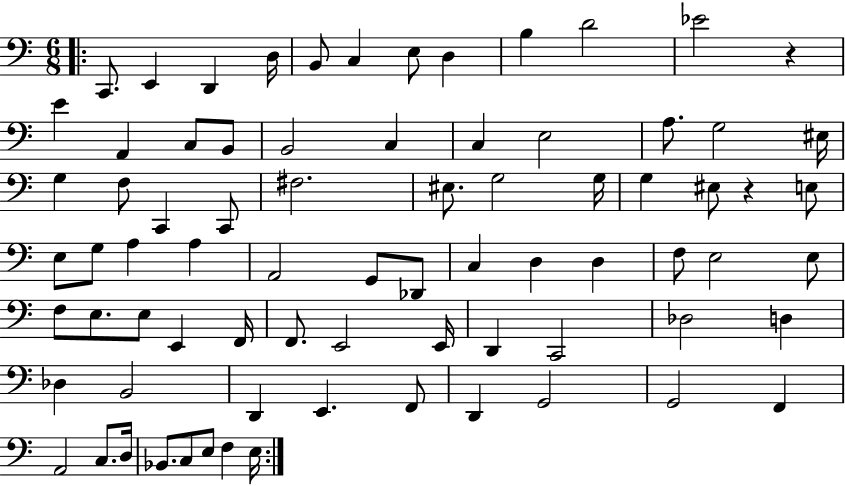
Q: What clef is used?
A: bass